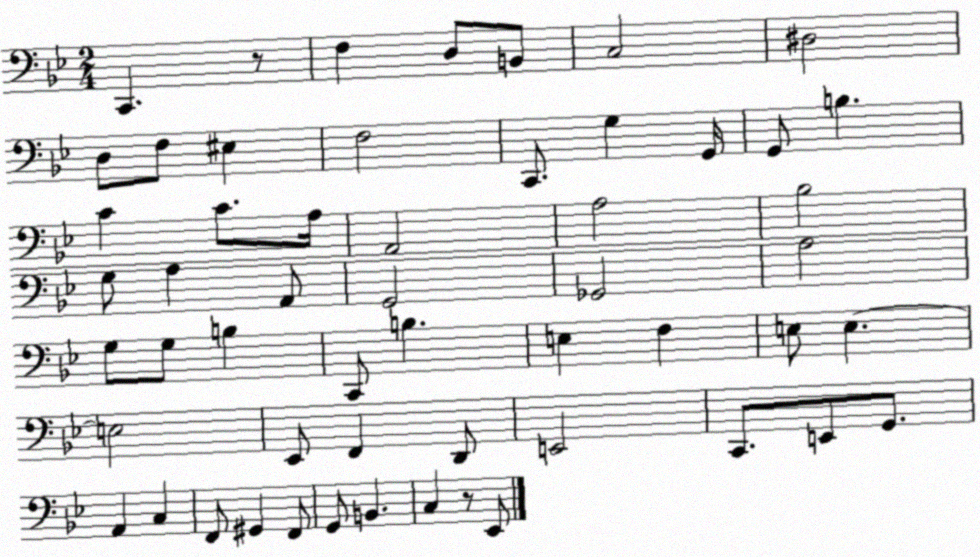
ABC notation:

X:1
T:
M:2/4
L:1/8
K:Bb clef=bass
C,,3 z | F,2 D, =B,, | C,4 | ^D,4 |
D, F, ^E,2 | F,4 | C,,3/2 G,2 G,,/2 | G,, =B,3 |
C2 C3/2 A,/2 | A,,4 | A,4 | B,4 |
G, A,2 A,, | G,,4 | _G,,4 | A,4 |
G, G, =B,2 | C,, =B,3 | =E,2 F,2 | =E, =E,3- |
=E,4 | E,, F,,2 D,, | =E,,4 | C,,3/2 =E,, G,,3/2 |
A,,2 C,2 | F,, ^G,,2 F,, | G,, =B,,3 | C,2 z E,, |]